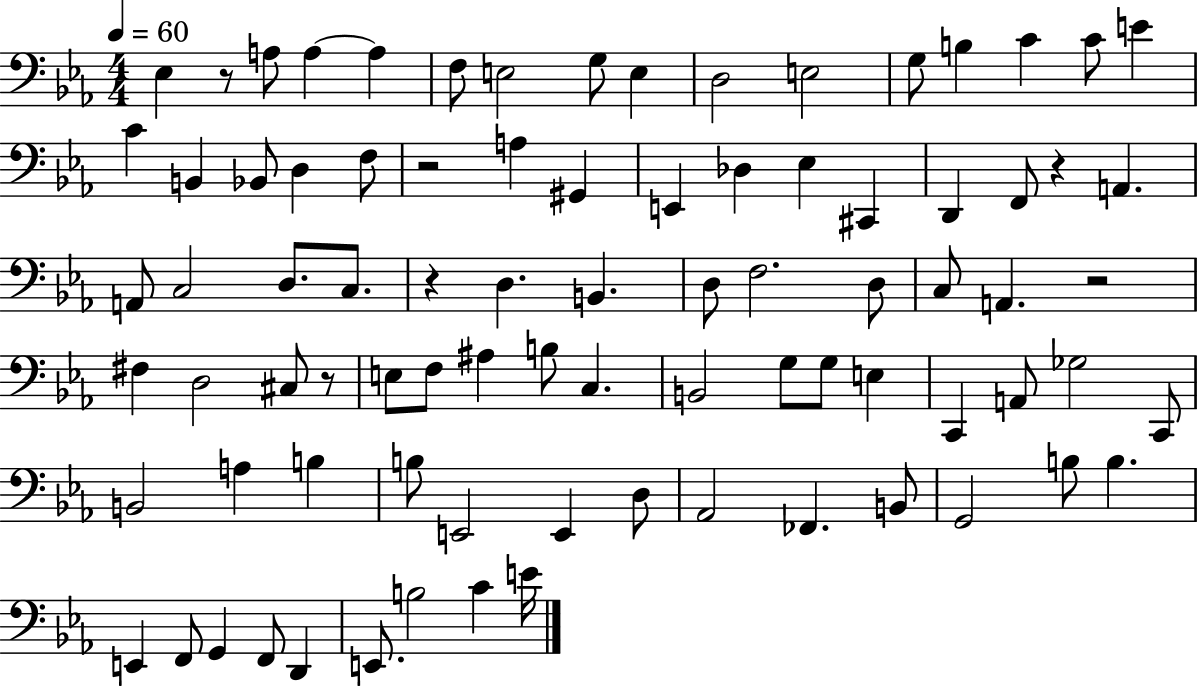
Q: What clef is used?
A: bass